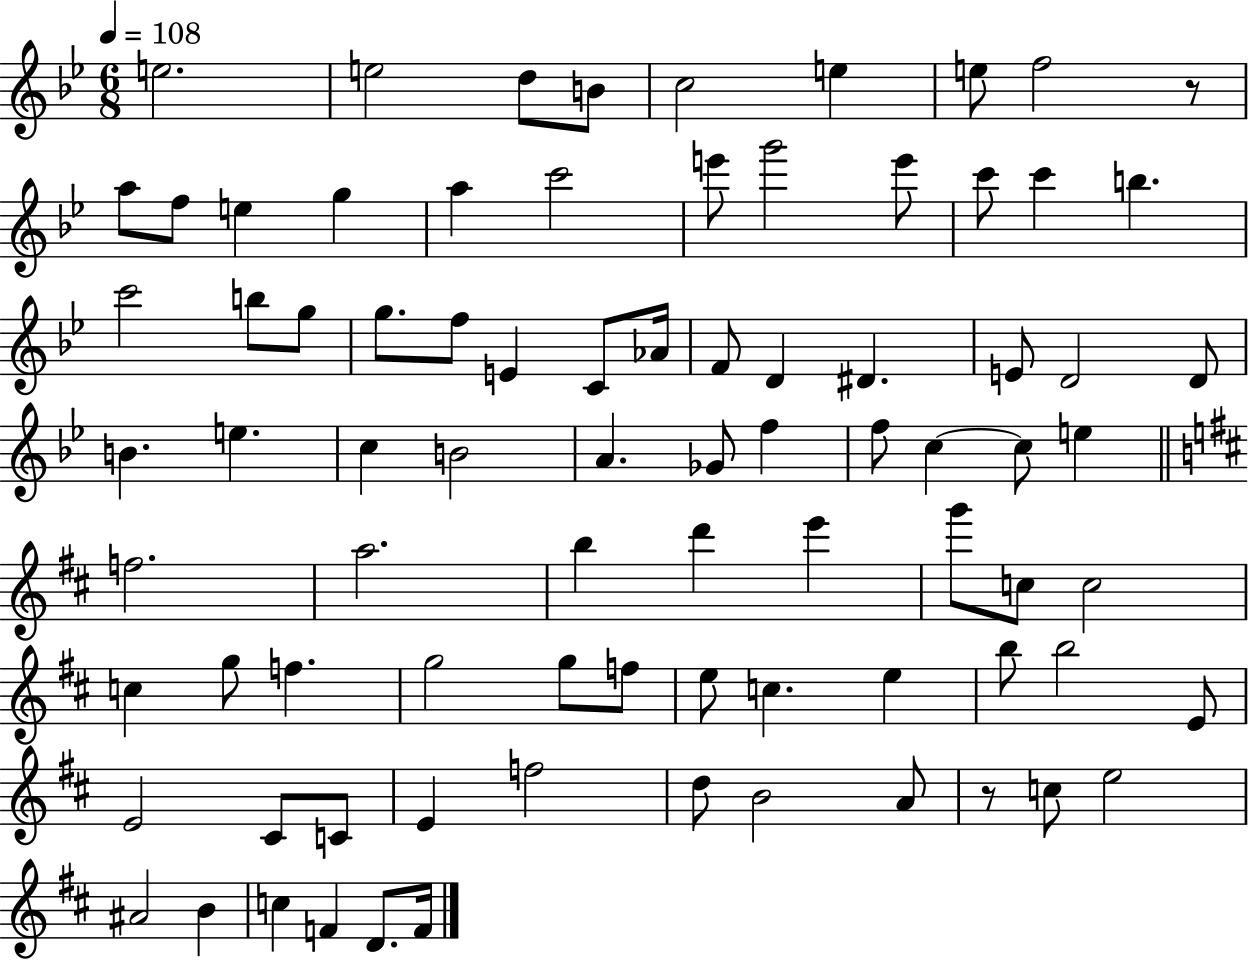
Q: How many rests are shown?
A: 2